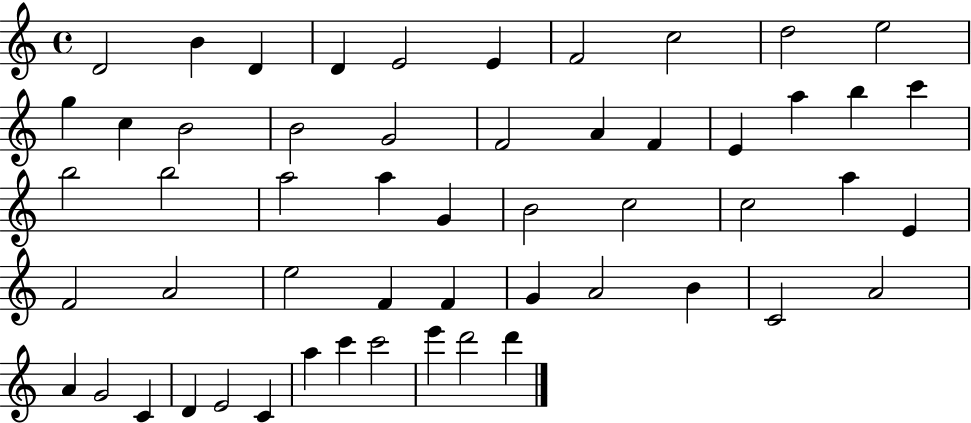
D4/h B4/q D4/q D4/q E4/h E4/q F4/h C5/h D5/h E5/h G5/q C5/q B4/h B4/h G4/h F4/h A4/q F4/q E4/q A5/q B5/q C6/q B5/h B5/h A5/h A5/q G4/q B4/h C5/h C5/h A5/q E4/q F4/h A4/h E5/h F4/q F4/q G4/q A4/h B4/q C4/h A4/h A4/q G4/h C4/q D4/q E4/h C4/q A5/q C6/q C6/h E6/q D6/h D6/q